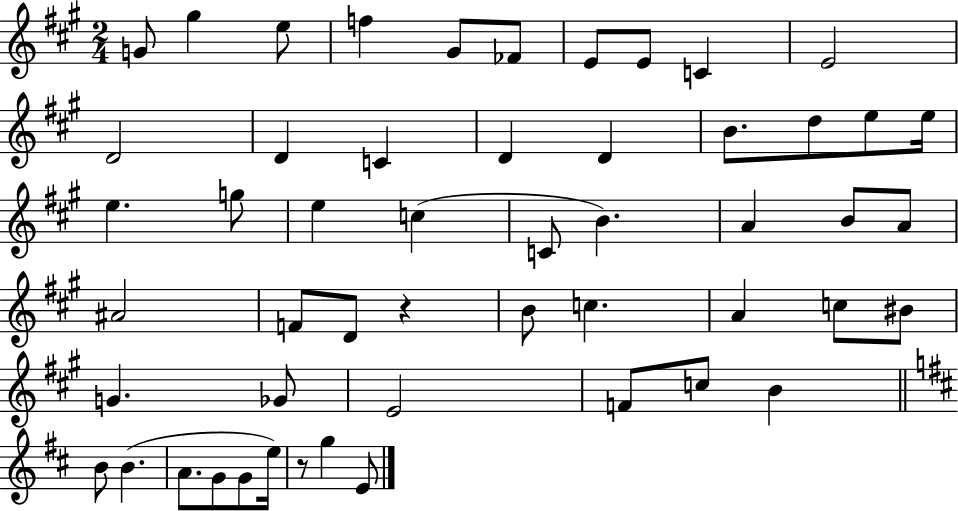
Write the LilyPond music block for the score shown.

{
  \clef treble
  \numericTimeSignature
  \time 2/4
  \key a \major
  g'8 gis''4 e''8 | f''4 gis'8 fes'8 | e'8 e'8 c'4 | e'2 | \break d'2 | d'4 c'4 | d'4 d'4 | b'8. d''8 e''8 e''16 | \break e''4. g''8 | e''4 c''4( | c'8 b'4.) | a'4 b'8 a'8 | \break ais'2 | f'8 d'8 r4 | b'8 c''4. | a'4 c''8 bis'8 | \break g'4. ges'8 | e'2 | f'8 c''8 b'4 | \bar "||" \break \key d \major b'8 b'4.( | a'8. g'8 g'8 e''16) | r8 g''4 e'8 | \bar "|."
}